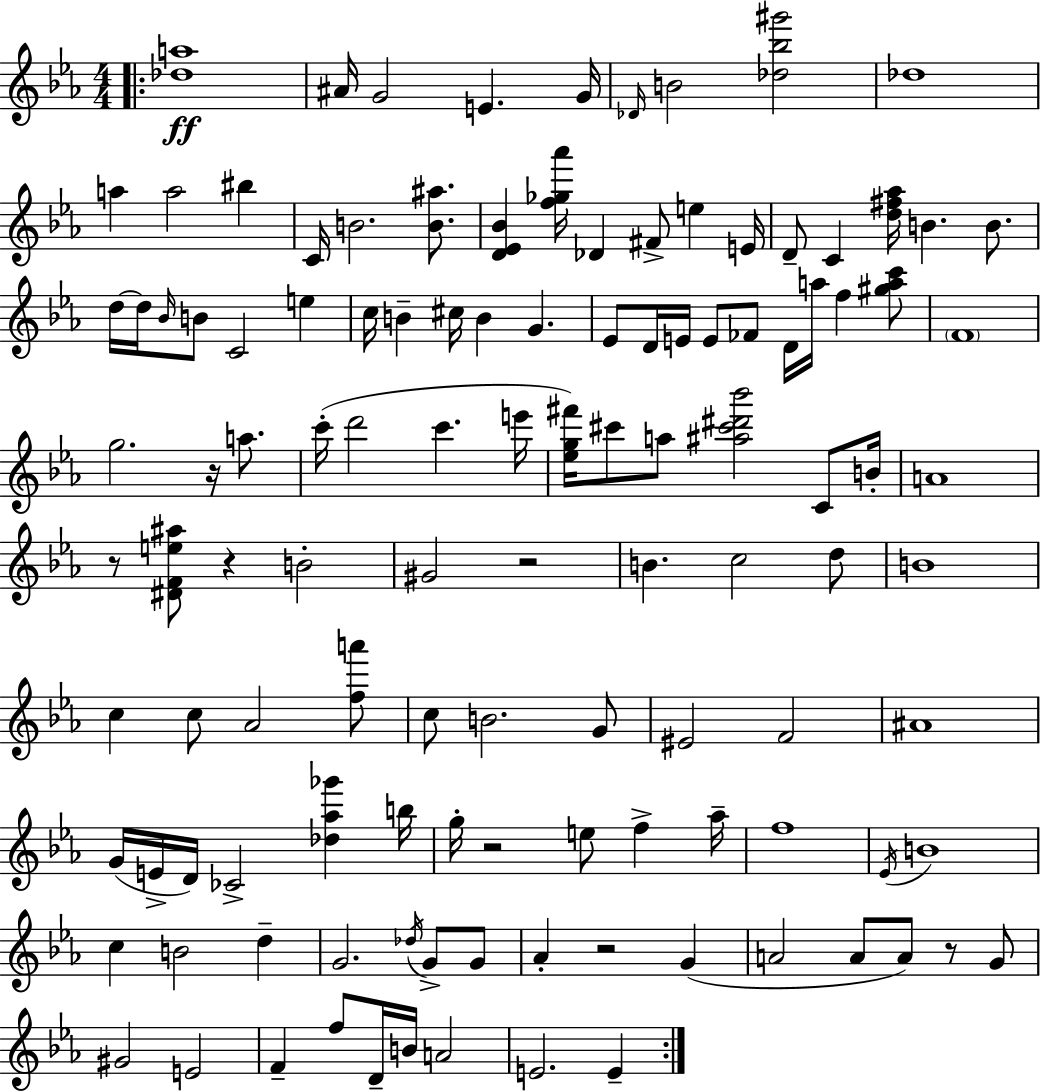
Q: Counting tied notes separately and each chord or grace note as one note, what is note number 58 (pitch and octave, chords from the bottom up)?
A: C4